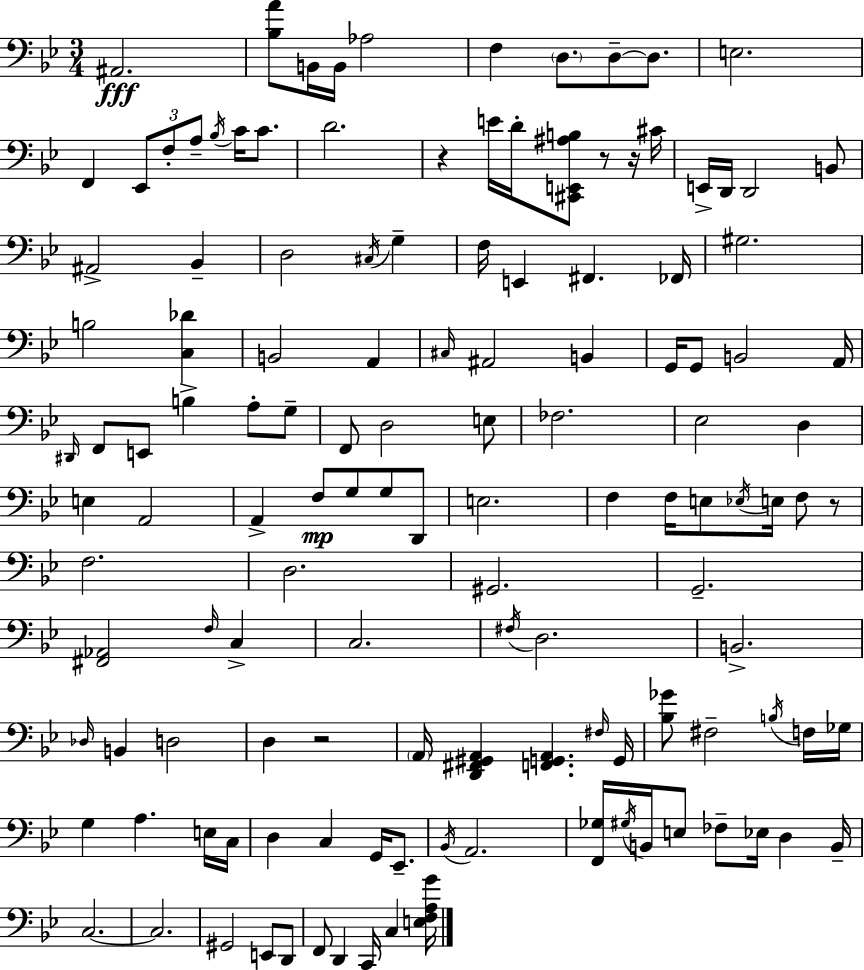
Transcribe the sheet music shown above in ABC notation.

X:1
T:
M:3/4
L:1/8
K:Bb clef=bass
!fff!^A,,6 | [B,A] =B,,/2 =B,,/2 _A,4 | F,2 D,3/2 !tenuto!D,- D,3/2 | =E,6 |
F,,2 (3E,, .F, !tenuto!A, {/B,/2} C/2 C3/2 | D6 | z2 =E/2 .D/2 [^C,,=E,,^A,=B,] z z/2 ^C/2 | !accent!=E,,/2 D,,/2 D,,4 =B,, |
!accent!^A,,4 !tenuto!B,,2 | D,4 {/^C,/2} !tenuto!G,2 | F,/2 =E,,2 ^F,,3 _F,,/2 | ^G,6 |
=B,4 [C,_D]2 | =B,,4 A,,2 | {^C,/2} ^A,,4 =B,,2 | G,,/2 G,, =B,,4 A,,/2 |
{^D,,/2} F,, =E,, !accent!=B,2 .A, !tenuto!G, | F,, D,4 =E, | _F,6 | E,4 D,2 |
=E,2 A,,4 | !accent!A,,2 !mp!F, G, G, D,, | =E,6 | F,2 F,/2 =E, {/_E,/2} =E,/2 F, z |
F,6 | D,6 | ^G,,6 | !tenuto!G,,6 |
[^F,,_A,,]4 {=F,/2} !accent!C,2 | C,6 | {/^F,/2} D,6 | !accent!=B,,6 |
{_D,/2} =B,,2 =D,4 | D,2 z4 | A,,/2 [D,,^F,,^G,,A,,]2 [=F,,=G,,A,,]3 {^F,/2} =G,,/2 | [B,_G] !tenuto!^F,4 {/=B,/2} =F,/2 _G,/2 |
G,2 A,3 =E,/2 C,/2 | D,2 C,2 G,,/2 !tenuto!E,,3/2 | {/B,,/2} A,,6 | [F,,_G,]/2 {/^G,/2} =B,,/2 =E, !tenuto!_F, _E,/2 D,2 !tenuto!=B,,/2 |
C,6- | C,6 | ^G,,4 =E,, D,, | F,, D,,2 C,,/2 C,2 [=E,F,A,G]/2 |]